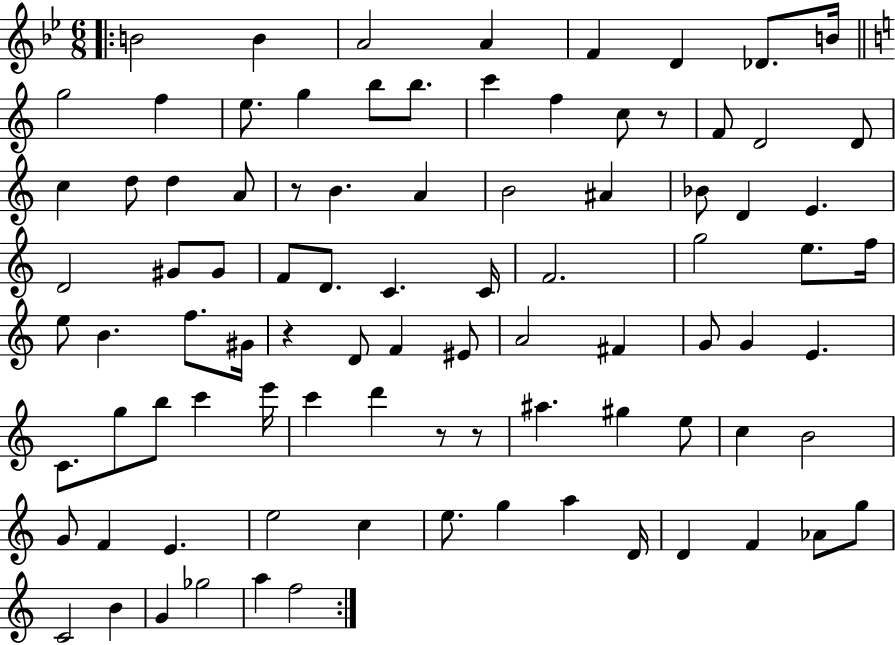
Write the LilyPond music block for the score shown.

{
  \clef treble
  \numericTimeSignature
  \time 6/8
  \key bes \major
  \repeat volta 2 { \bar ".|:" b'2 b'4 | a'2 a'4 | f'4 d'4 des'8. b'16 | \bar "||" \break \key c \major g''2 f''4 | e''8. g''4 b''8 b''8. | c'''4 f''4 c''8 r8 | f'8 d'2 d'8 | \break c''4 d''8 d''4 a'8 | r8 b'4. a'4 | b'2 ais'4 | bes'8 d'4 e'4. | \break d'2 gis'8 gis'8 | f'8 d'8. c'4. c'16 | f'2. | g''2 e''8. f''16 | \break e''8 b'4. f''8. gis'16 | r4 d'8 f'4 eis'8 | a'2 fis'4 | g'8 g'4 e'4. | \break c'8. g''8 b''8 c'''4 e'''16 | c'''4 d'''4 r8 r8 | ais''4. gis''4 e''8 | c''4 b'2 | \break g'8 f'4 e'4. | e''2 c''4 | e''8. g''4 a''4 d'16 | d'4 f'4 aes'8 g''8 | \break c'2 b'4 | g'4 ges''2 | a''4 f''2 | }
}